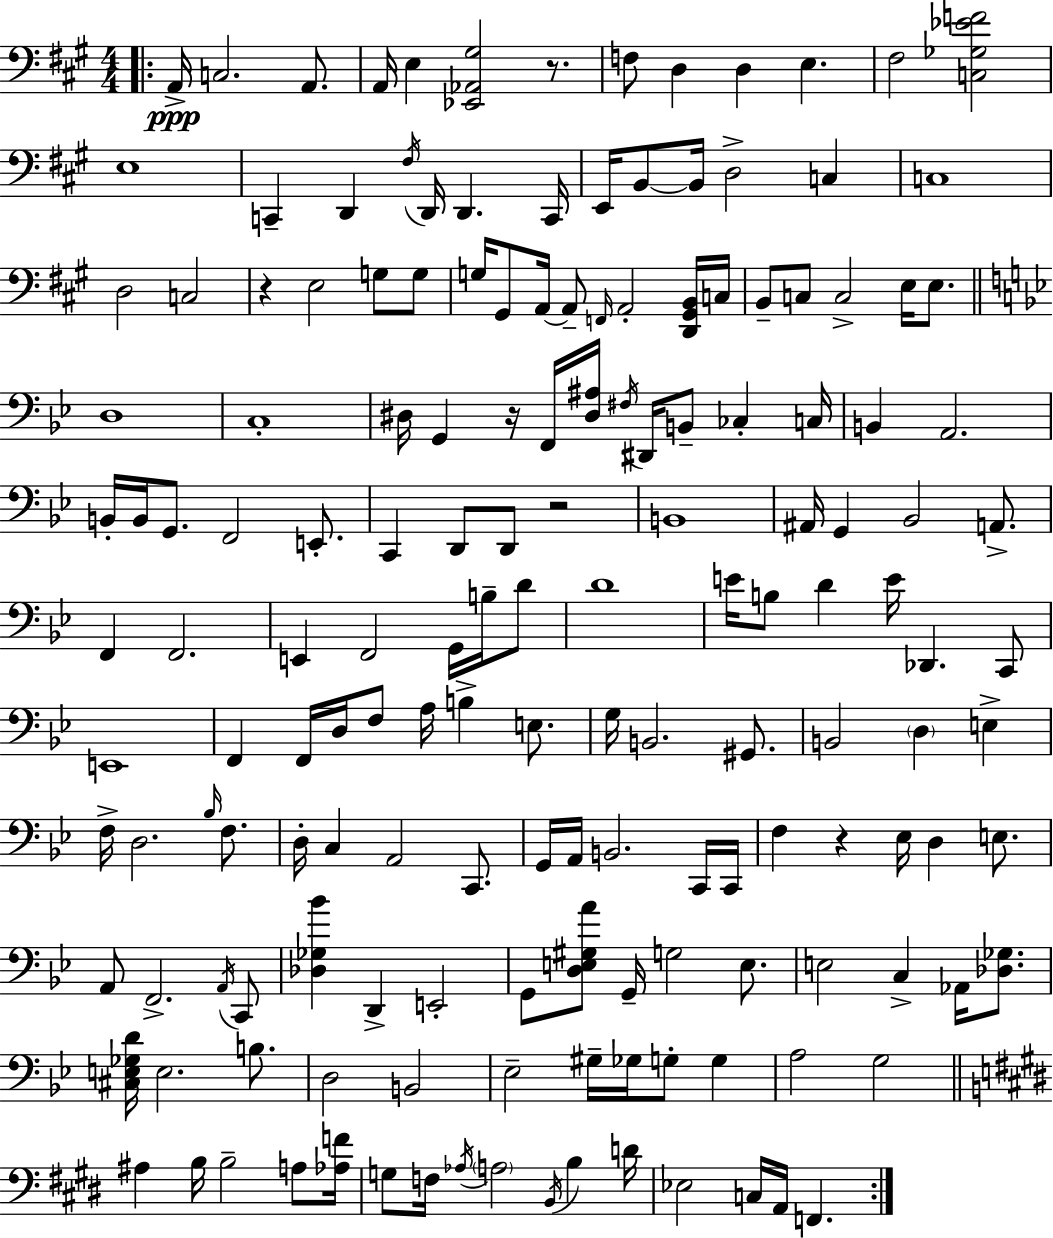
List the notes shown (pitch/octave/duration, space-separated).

A2/s C3/h. A2/e. A2/s E3/q [Eb2,Ab2,G#3]/h R/e. F3/e D3/q D3/q E3/q. F#3/h [C3,Gb3,Eb4,F4]/h E3/w C2/q D2/q {F#3/s} D2/s D2/q. C2/s E2/s B2/e B2/s D3/h C3/q C3/w D3/h C3/h R/q E3/h G3/e G3/e G3/s G#2/e A2/s A2/e {F2/s} A2/h [D2,G#2,B2]/s C3/s B2/e C3/e C3/h E3/s E3/e. D3/w C3/w D#3/s G2/q R/s F2/s [D#3,A#3]/s {F#3/s} D#2/s B2/e Cb3/q C3/s B2/q A2/h. B2/s B2/s G2/e. F2/h E2/e. C2/q D2/e D2/e R/h B2/w A#2/s G2/q Bb2/h A2/e. F2/q F2/h. E2/q F2/h G2/s B3/s D4/e D4/w E4/s B3/e D4/q E4/s Db2/q. C2/e E2/w F2/q F2/s D3/s F3/e A3/s B3/q E3/e. G3/s B2/h. G#2/e. B2/h D3/q E3/q F3/s D3/h. {Bb3/s} F3/e. D3/s C3/q A2/h C2/e. G2/s A2/s B2/h. C2/s C2/s F3/q R/q Eb3/s D3/q E3/e. A2/e F2/h. {A2/s} C2/e [Db3,Gb3,Bb4]/q D2/q E2/h G2/e [D3,E3,G#3,A4]/e G2/s G3/h E3/e. E3/h C3/q Ab2/s [Db3,Gb3]/e. [C#3,E3,Gb3,D4]/s E3/h. B3/e. D3/h B2/h Eb3/h G#3/s Gb3/s G3/e G3/q A3/h G3/h A#3/q B3/s B3/h A3/e [Ab3,F4]/s G3/e F3/s {Ab3/s} A3/h {B2/s} B3/q D4/s Eb3/h C3/s A2/s F2/q.